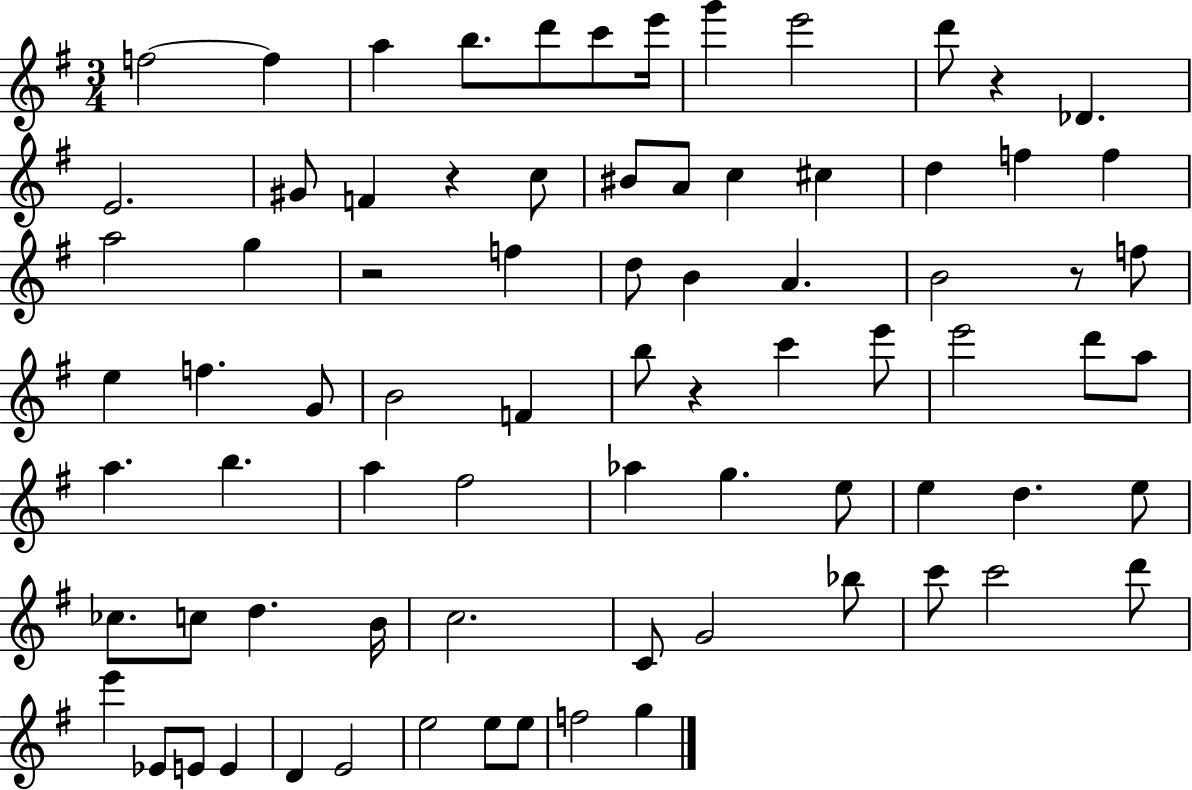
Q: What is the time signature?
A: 3/4